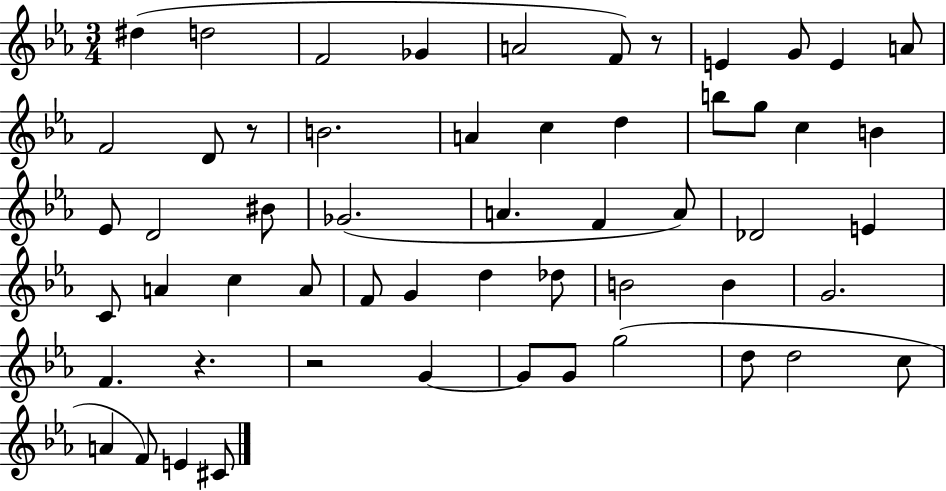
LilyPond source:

{
  \clef treble
  \numericTimeSignature
  \time 3/4
  \key ees \major
  dis''4( d''2 | f'2 ges'4 | a'2 f'8) r8 | e'4 g'8 e'4 a'8 | \break f'2 d'8 r8 | b'2. | a'4 c''4 d''4 | b''8 g''8 c''4 b'4 | \break ees'8 d'2 bis'8 | ges'2.( | a'4. f'4 a'8) | des'2 e'4 | \break c'8 a'4 c''4 a'8 | f'8 g'4 d''4 des''8 | b'2 b'4 | g'2. | \break f'4. r4. | r2 g'4~ | g'8 g'8 g''2( | d''8 d''2 c''8 | \break a'4 f'8) e'4 cis'8 | \bar "|."
}